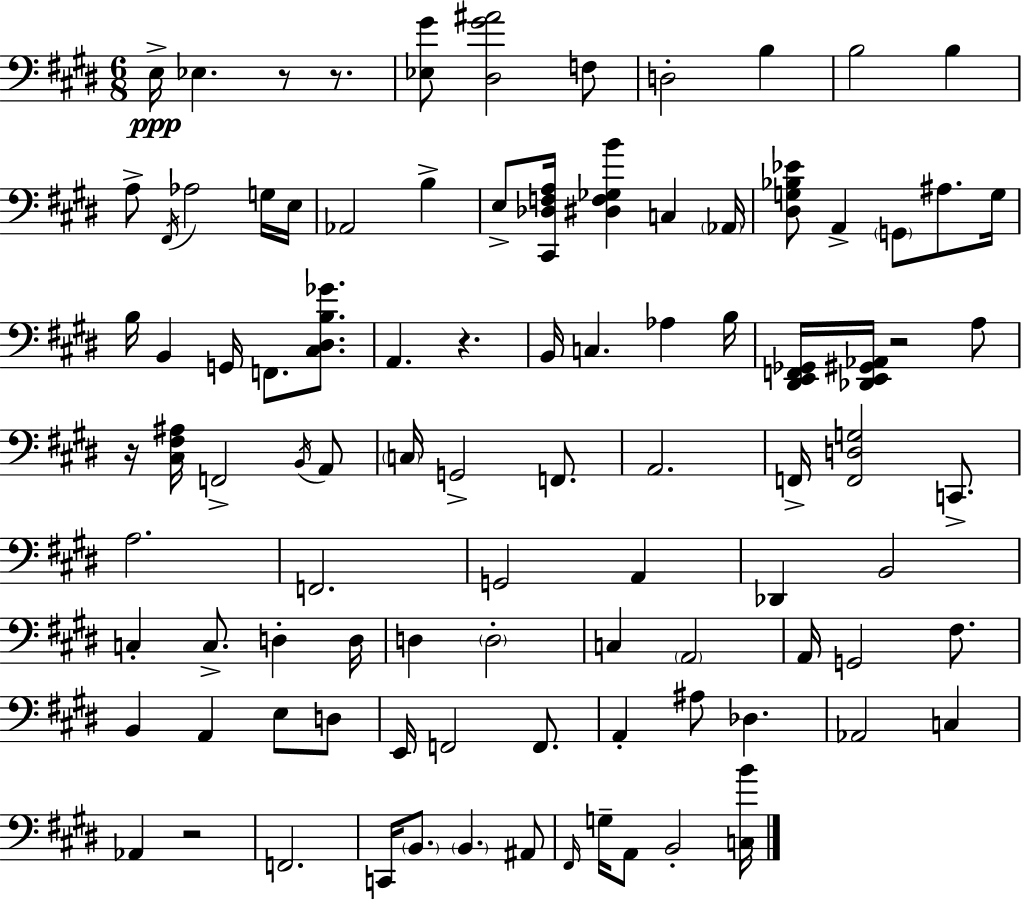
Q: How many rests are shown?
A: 6